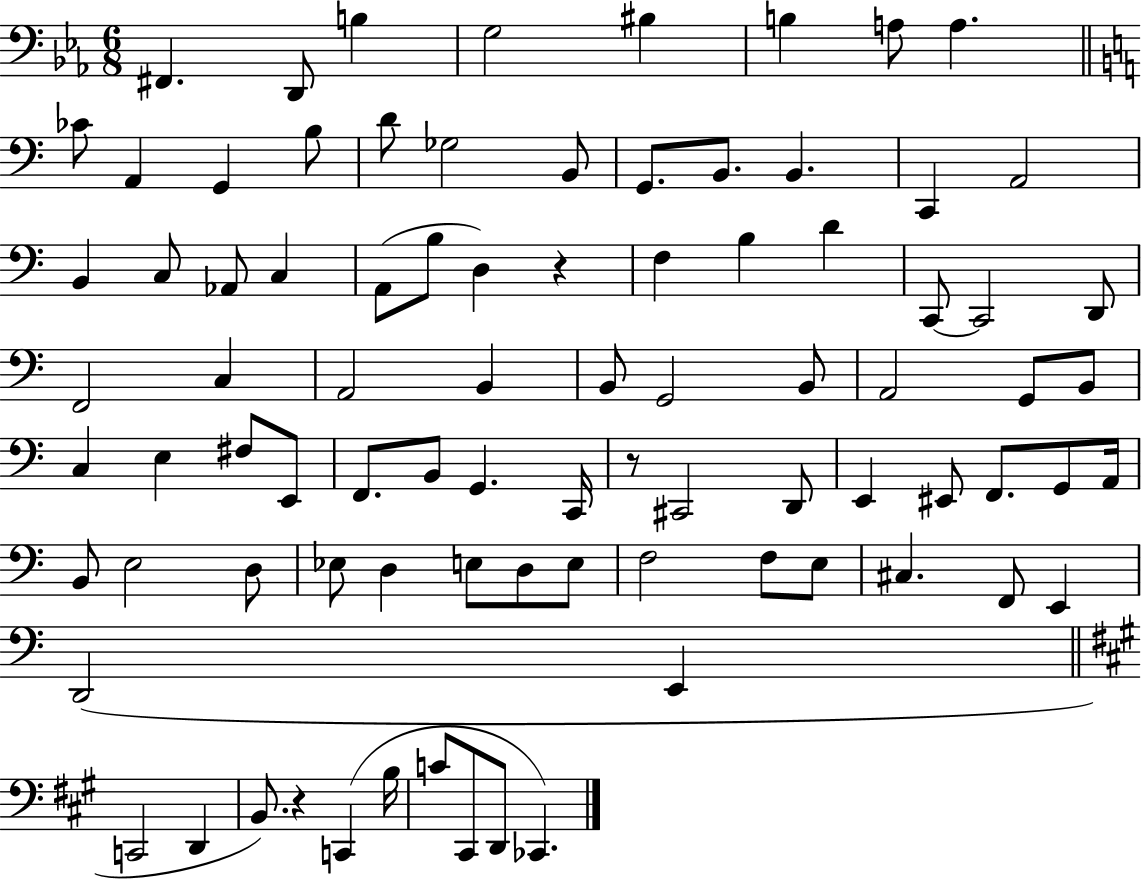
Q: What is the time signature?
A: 6/8